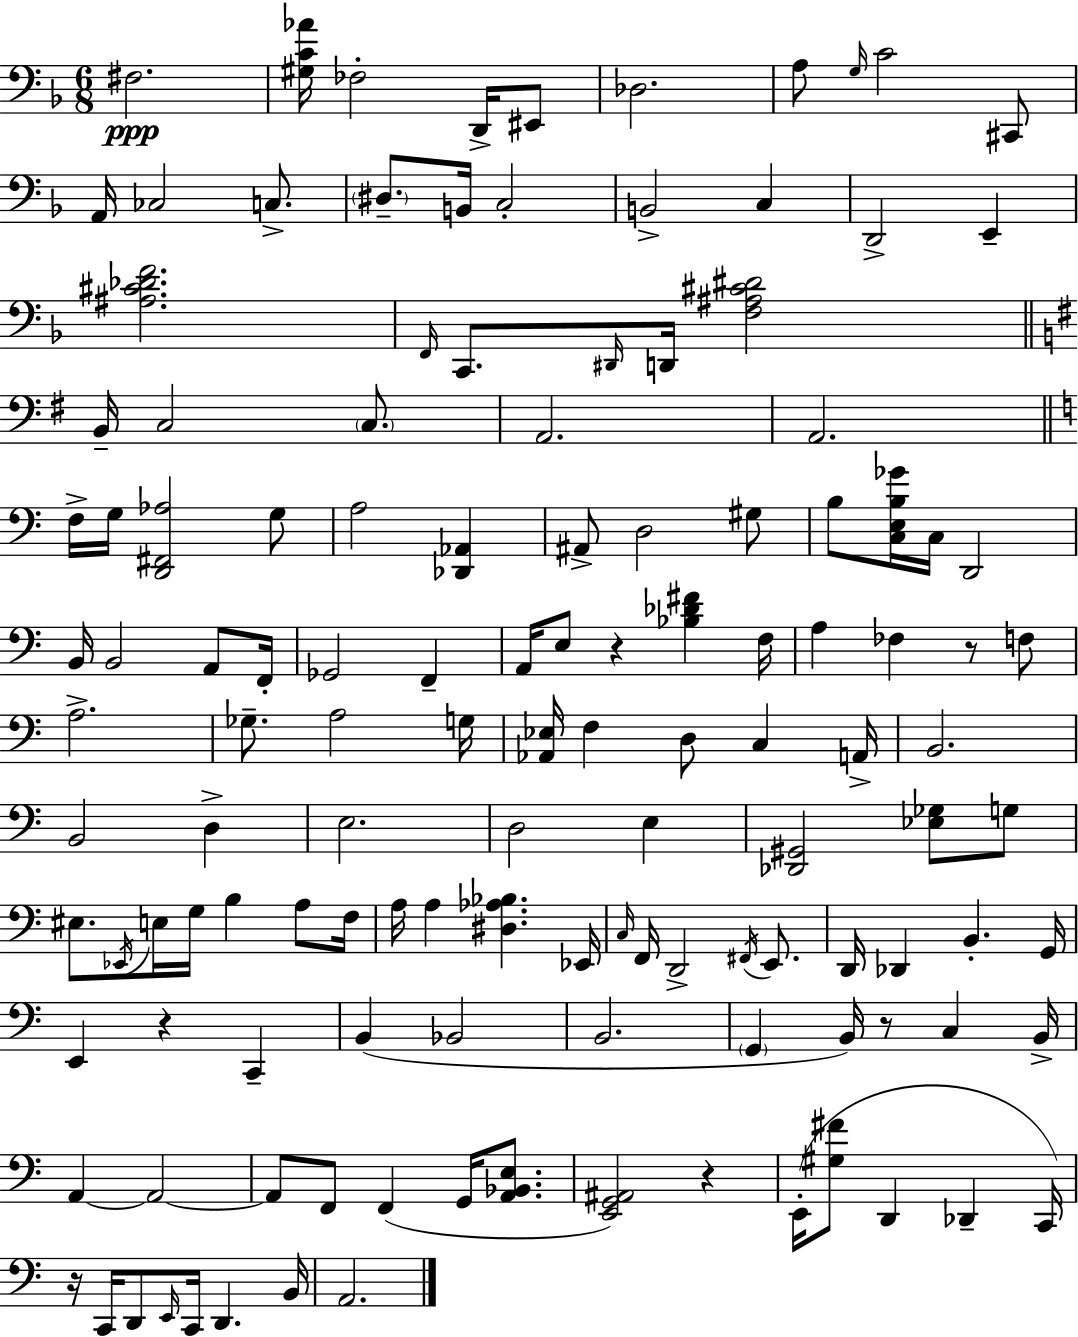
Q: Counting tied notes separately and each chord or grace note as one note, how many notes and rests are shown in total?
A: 130